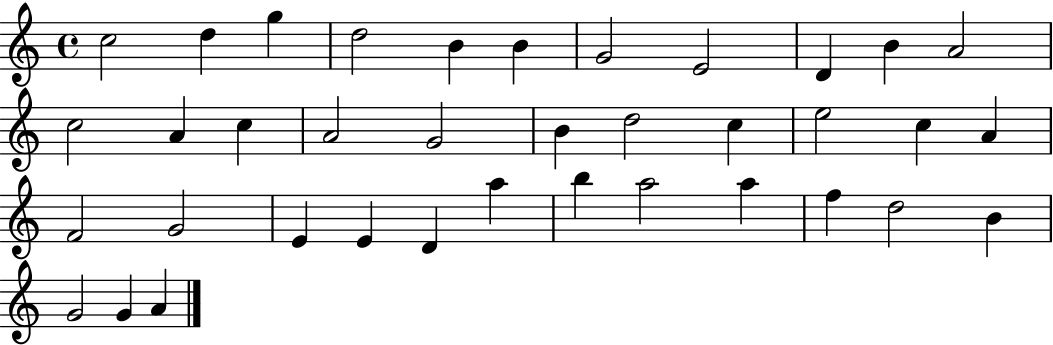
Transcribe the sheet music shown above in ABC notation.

X:1
T:
M:C
L:1/8
K:C
c4 d2 g2 | d4 B2 B2 | G4 E4 | D2 B2 A4 |
c4 A2 c2 | A4 G4 | B2 d4 c2 | e4 c2 A2 |
F4 G4 | E2 E2 D2 a2 | b2 a4 a2 | f2 d4 B2 |
G4 G2 A2 |]